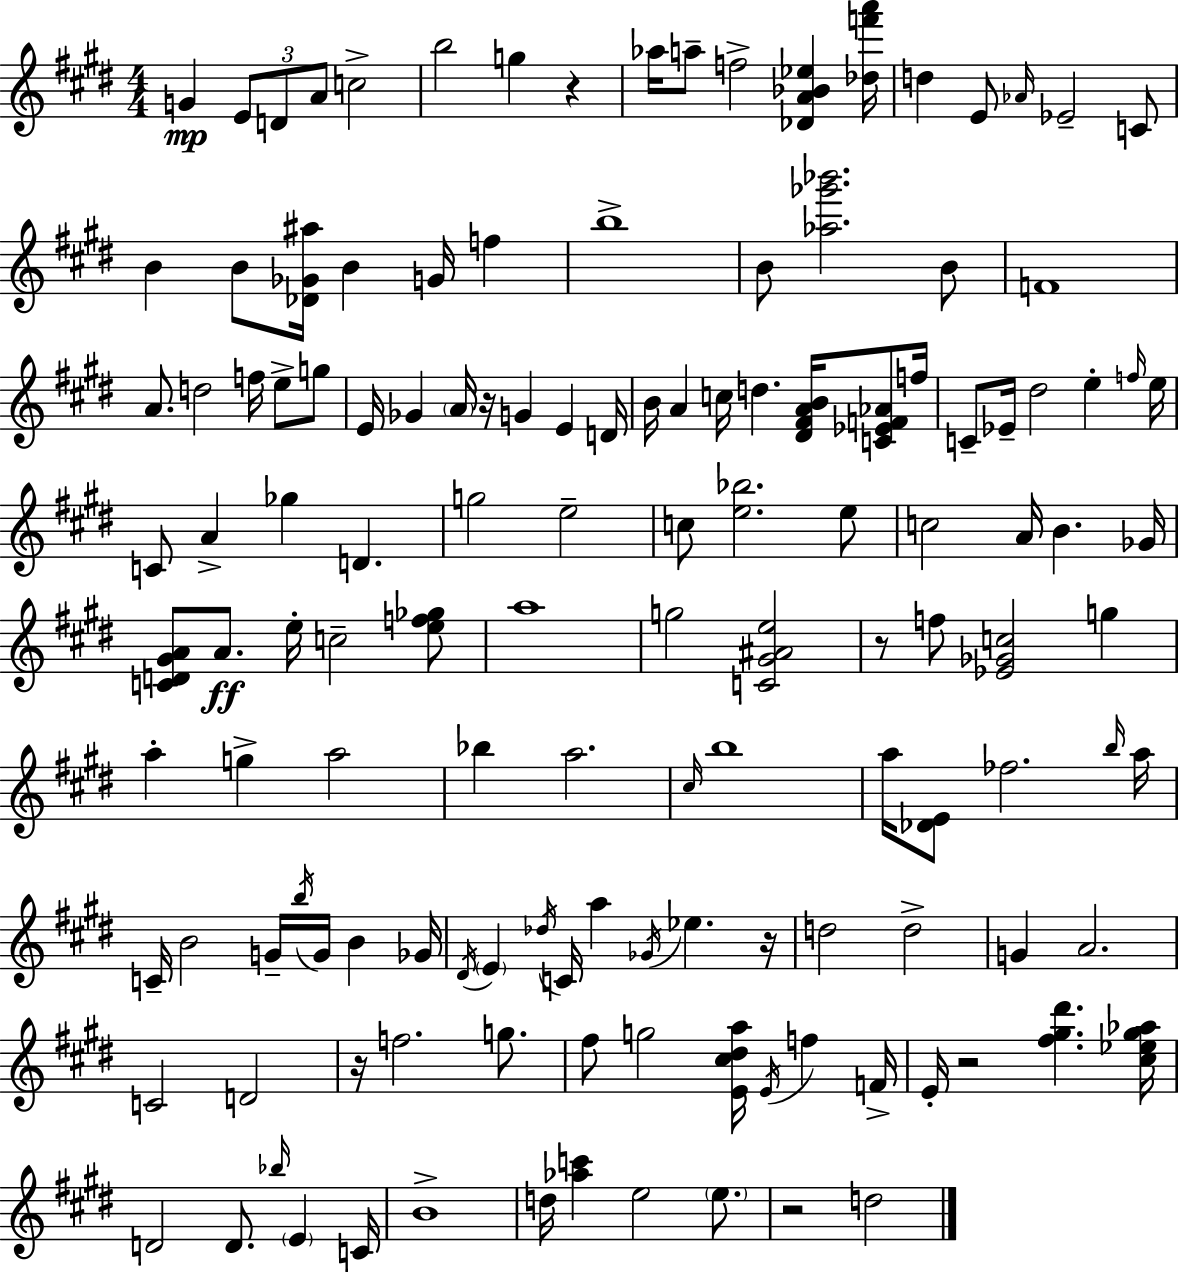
G4/q 3(E4/e D4/e A4/e) C5/h B5/h G5/q R/q Ab5/s A5/e F5/h [Db4,A4,Bb4,Eb5]/q [Db5,F6,A6]/s D5/q E4/e {Ab4/s} Eb4/h C4/e B4/q B4/e [Db4,Gb4,A#5]/s B4/q G4/s F5/q B5/w B4/e [Ab5,Gb6,Bb6]/h. B4/e F4/w A4/e. D5/h F5/s E5/e G5/e E4/s Gb4/q A4/s R/s G4/q E4/q D4/s B4/s A4/q C5/s D5/q. [D#4,F#4,A4,B4]/s [C4,Eb4,F4,Ab4]/e F5/s C4/e Eb4/s D#5/h E5/q {F5/s} E5/s C4/e A4/q Gb5/q D4/q. G5/h E5/h C5/e [E5,Bb5]/h. E5/e C5/h A4/s B4/q. Gb4/s [C4,D4,G#4,A4]/e A4/e. E5/s C5/h [E5,F5,Gb5]/e A5/w G5/h [C4,G#4,A#4,E5]/h R/e F5/e [Eb4,Gb4,C5]/h G5/q A5/q G5/q A5/h Bb5/q A5/h. {C#5/s} B5/w A5/s [Db4,E4]/e Fb5/h. {B5/s} A5/s C4/s B4/h G4/s {B5/s} G4/s B4/q Gb4/s {D#4/s} E4/q {Db5/s} C4/s A5/q {Gb4/s} Eb5/q. R/s D5/h D5/h G4/q A4/h. C4/h D4/h R/s F5/h. G5/e. F#5/e G5/h [E4,C#5,D#5,A5]/s {E4/s} F5/q F4/s E4/s R/h [F#5,G#5,D#6]/q. [C#5,Eb5,G#5,Ab5]/s D4/h D4/e. {Bb5/s} E4/q C4/s B4/w D5/s [Ab5,C6]/q E5/h E5/e. R/h D5/h